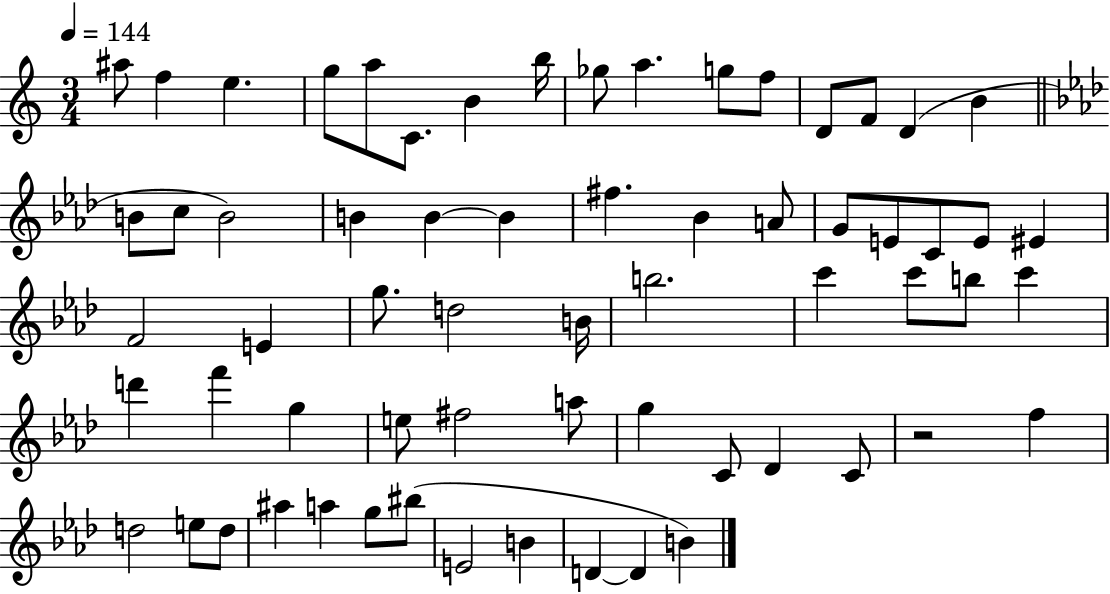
{
  \clef treble
  \numericTimeSignature
  \time 3/4
  \key c \major
  \tempo 4 = 144
  ais''8 f''4 e''4. | g''8 a''8 c'8. b'4 b''16 | ges''8 a''4. g''8 f''8 | d'8 f'8 d'4( b'4 | \break \bar "||" \break \key aes \major b'8 c''8 b'2) | b'4 b'4~ b'4 | fis''4. bes'4 a'8 | g'8 e'8 c'8 e'8 eis'4 | \break f'2 e'4 | g''8. d''2 b'16 | b''2. | c'''4 c'''8 b''8 c'''4 | \break d'''4 f'''4 g''4 | e''8 fis''2 a''8 | g''4 c'8 des'4 c'8 | r2 f''4 | \break d''2 e''8 d''8 | ais''4 a''4 g''8 bis''8( | e'2 b'4 | d'4~ d'4 b'4) | \break \bar "|."
}